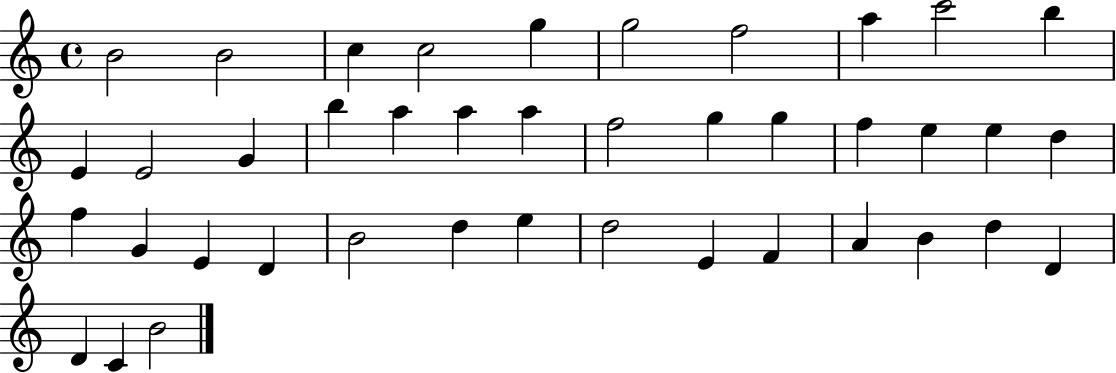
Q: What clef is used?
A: treble